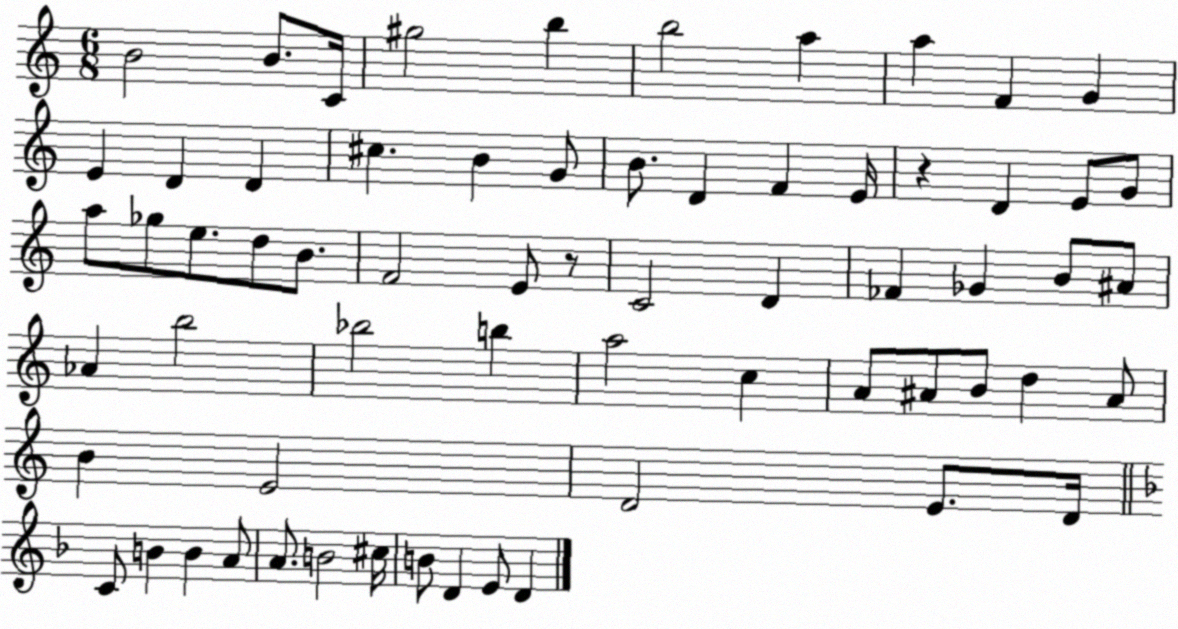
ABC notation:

X:1
T:
M:6/8
L:1/8
K:C
B4 B3/2 C/2 | ^g4 b2 | b4 a2 | a2 F2 G2 |
E2 D2 D2 | ^c3 B2 G | B3/2 D2 F2 E/2 | z2 D2 E G |
a _g e3/2 d B3/2 | F4 E z | C4 D2 | _F2 _G2 B ^A |
_A2 b4 | _b4 =b2 | a4 c2 | A ^A B d2 ^A |
B2 E4 | D4 E3/2 D/2 ||
K:F
C =B2 =B2 A | A3/2 =B4 ^c/2 | =B D2 E D2 |]